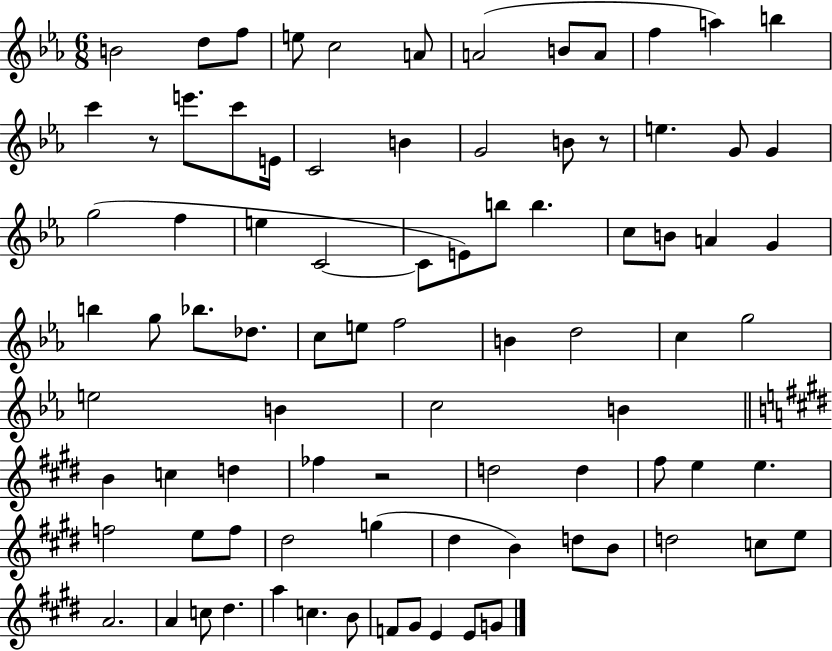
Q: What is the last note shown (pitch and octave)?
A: G4